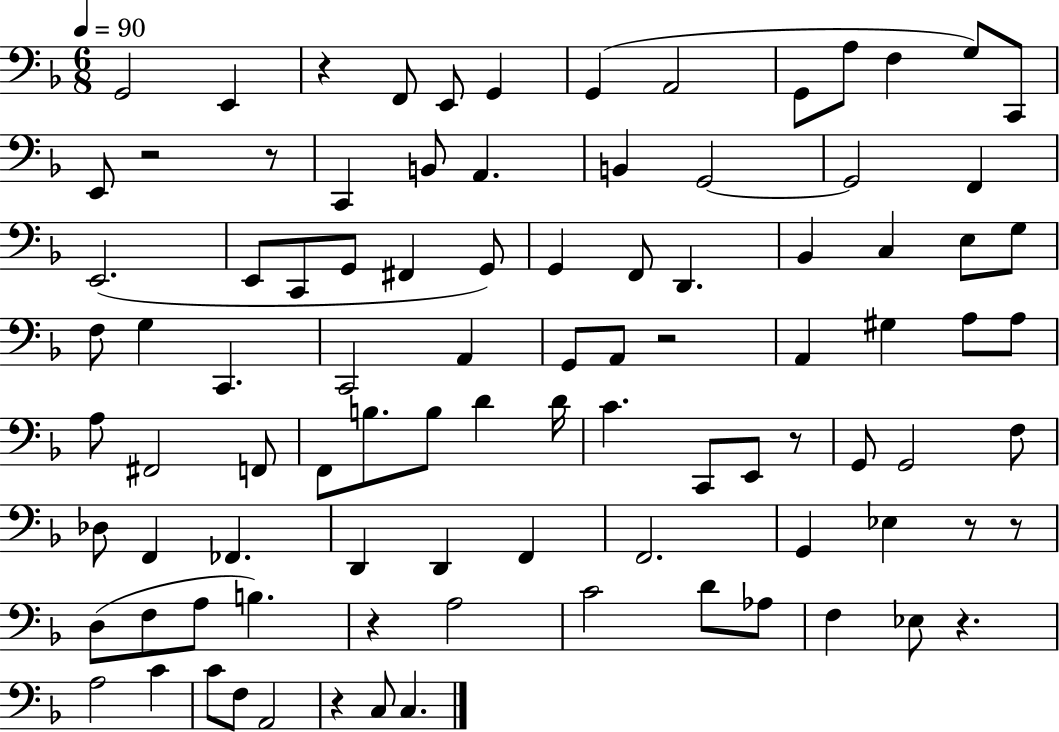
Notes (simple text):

G2/h E2/q R/q F2/e E2/e G2/q G2/q A2/h G2/e A3/e F3/q G3/e C2/e E2/e R/h R/e C2/q B2/e A2/q. B2/q G2/h G2/h F2/q E2/h. E2/e C2/e G2/e F#2/q G2/e G2/q F2/e D2/q. Bb2/q C3/q E3/e G3/e F3/e G3/q C2/q. C2/h A2/q G2/e A2/e R/h A2/q G#3/q A3/e A3/e A3/e F#2/h F2/e F2/e B3/e. B3/e D4/q D4/s C4/q. C2/e E2/e R/e G2/e G2/h F3/e Db3/e F2/q Fb2/q. D2/q D2/q F2/q F2/h. G2/q Eb3/q R/e R/e D3/e F3/e A3/e B3/q. R/q A3/h C4/h D4/e Ab3/e F3/q Eb3/e R/q. A3/h C4/q C4/e F3/e A2/h R/q C3/e C3/q.